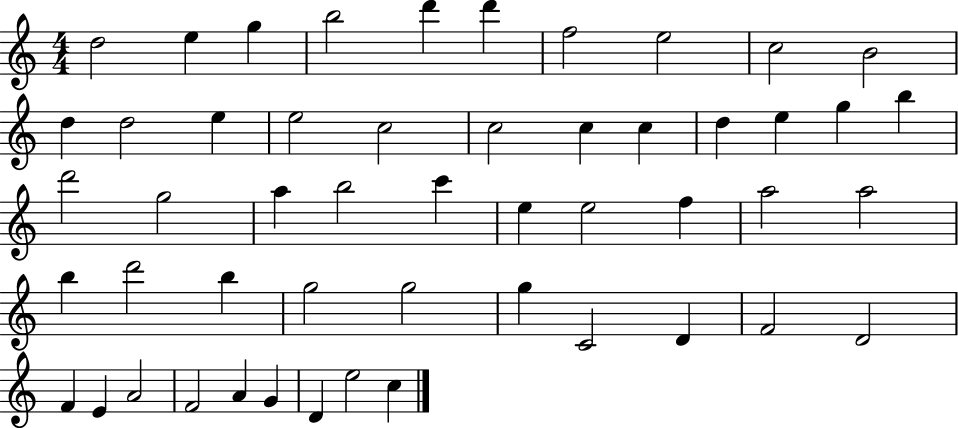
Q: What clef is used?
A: treble